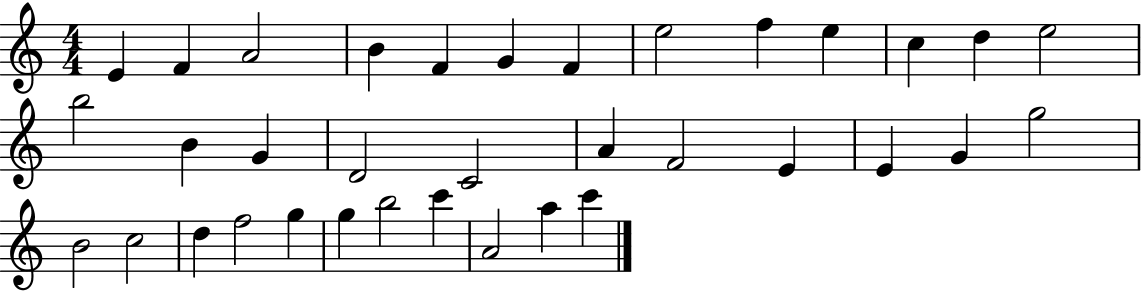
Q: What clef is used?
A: treble